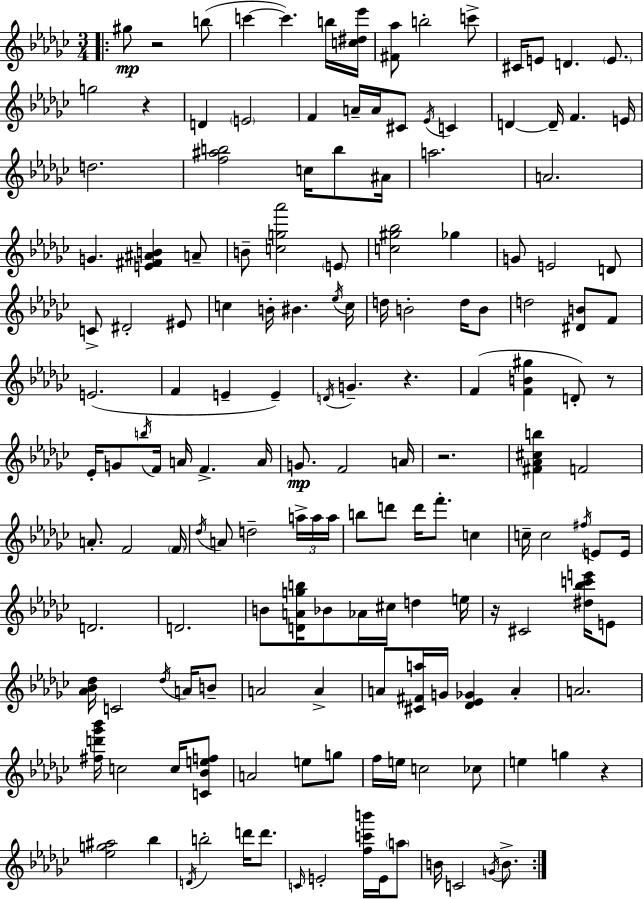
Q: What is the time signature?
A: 3/4